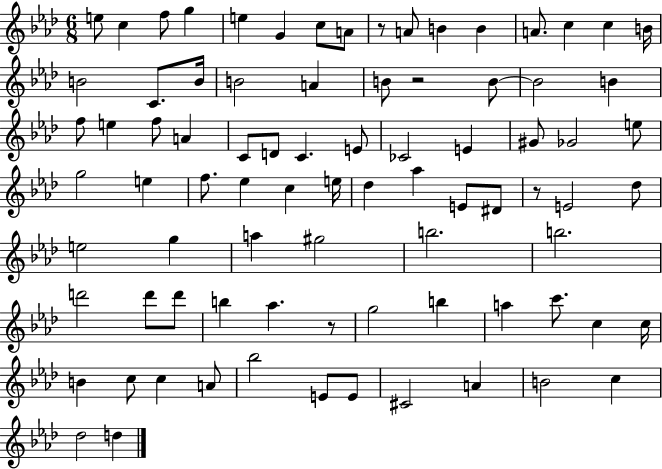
X:1
T:
M:6/8
L:1/8
K:Ab
=e c2 f g2 | =e2 G2 c =A | z =A =B2 =B2 | =A3/2 c2 c2 =B/2 |
=B4 C3/2 =B/2 | =B4 =A2 | =B z4 =B- | =B4 =B2 |
f =e2 f =A2 | C =D C3 =E | _C4 =E2 | ^G _G4 =e |
g4 =e2 | f3/2 e2 c2 =e/2 | d2 a2 =E ^D | z =E4 d |
=e4 g2 | =a2 ^g4 | =b6 | =b6 |
=d'4 =d' =d' | =b2 a3 z | g4 =b2 | =a2 c'3/2 c2 c/2 |
=B2 c c2 =A | b4 =E =E | ^C4 =A2 | =B4 c2 |
d4 =d2 |]